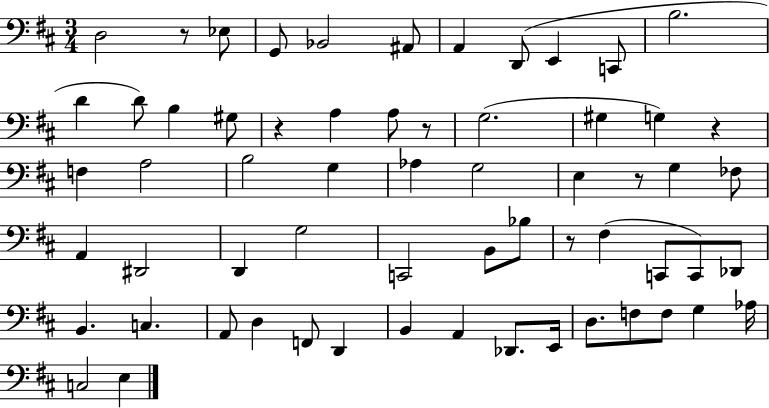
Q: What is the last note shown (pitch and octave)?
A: E3